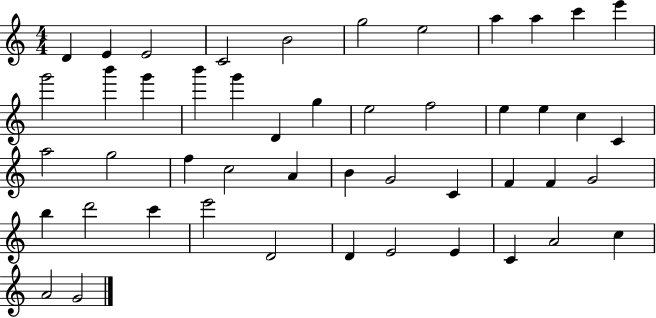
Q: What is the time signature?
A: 4/4